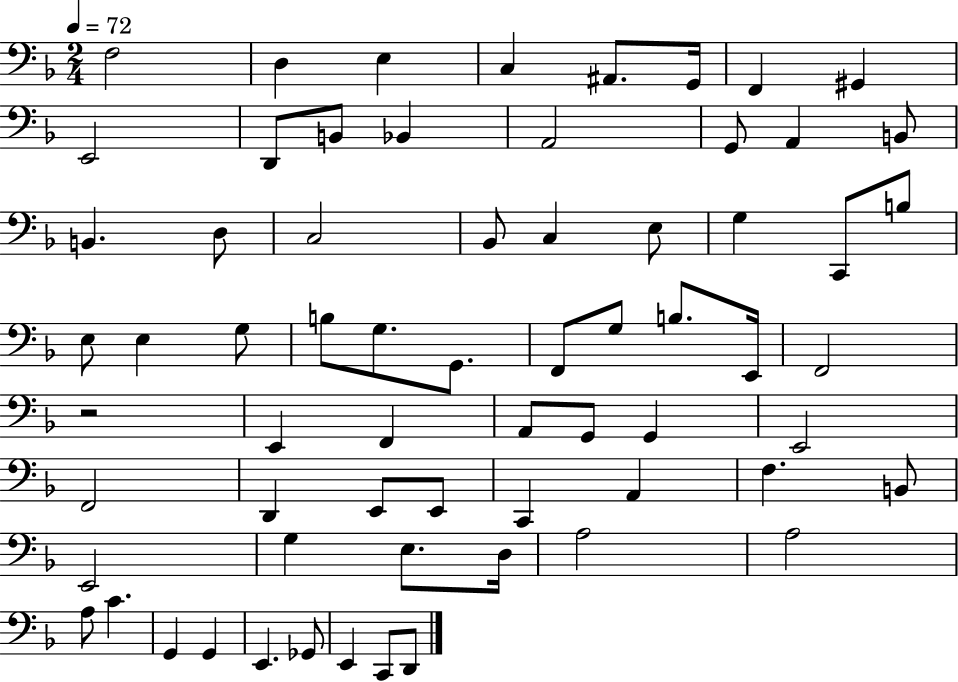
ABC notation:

X:1
T:
M:2/4
L:1/8
Q:1/4=72
K:F clef=bass
F,4 | D,2 E,2 | C,2 ^A,,3/2 G,,/2 | F,,2 ^G,,2 |
E,,4 | D,, =B,, _B,,2 | A,,4 | G,, A,,2 =B,, |
=B,,3 D, | C,4 | B,, C,2 E, | G,2 C,, =B, |
E, E,2 G, | =B, G,3/2 G,,3/2 | F,, G, =B,3/2 E,,/2 | F,,4 |
z4 | E,,2 F,,2 | A,, G,, G,,2 | E,,4 |
F,,4 | D,,2 E,, E,, | C,,2 A,,2 | F,3 =B,, |
E,,4 | G,2 E,3/2 D,/2 | A,4 | A,4 |
A, C3 | G,,2 G,,2 | E,,3 _G,, | E,,2 C,, D,, |]